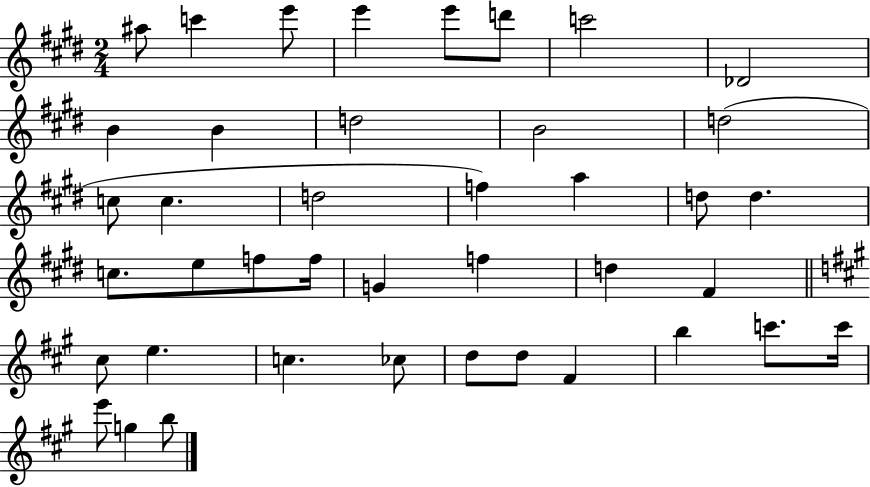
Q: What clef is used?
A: treble